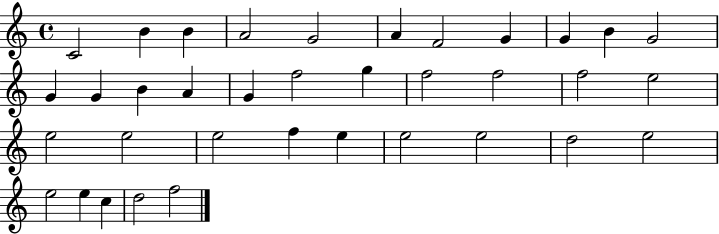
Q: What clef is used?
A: treble